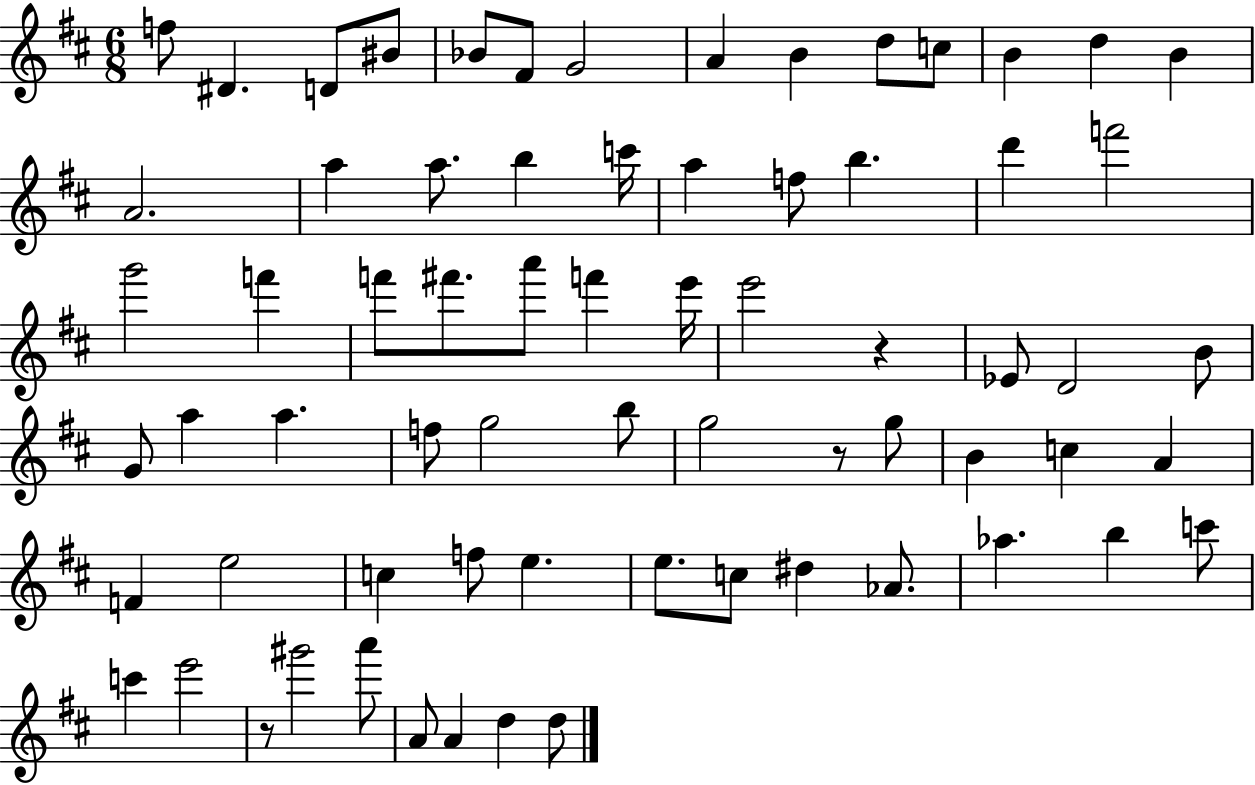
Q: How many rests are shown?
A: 3